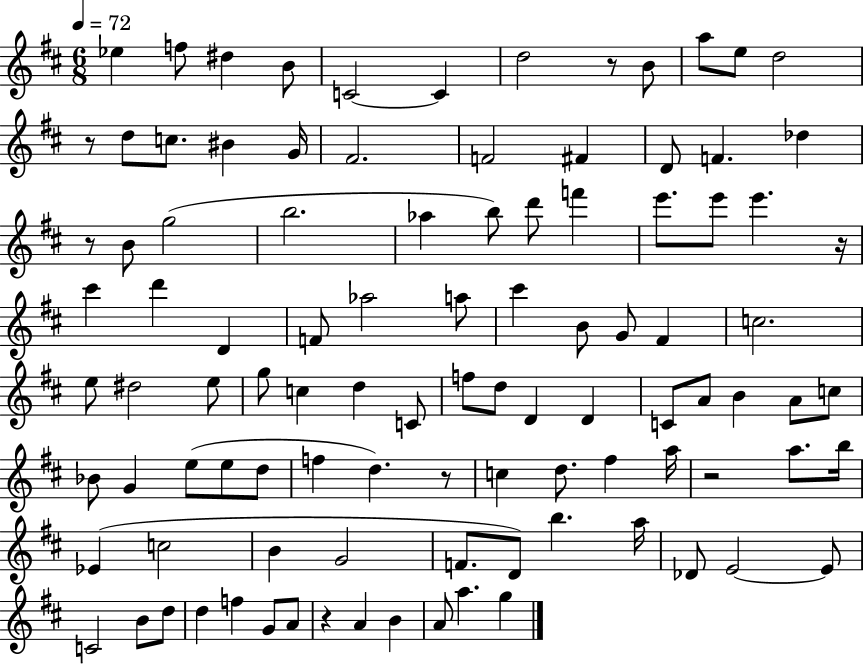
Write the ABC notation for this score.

X:1
T:
M:6/8
L:1/8
Q:1/4=72
K:D
_e2 =f ^d2 B | =C4- =C2 | d4 z B | a e d4 |
z d =c3/2 ^B2 G/2 | F6 | =F4 ^F2 | D =F3 _d2 |
z B (g4 | b6 | _a2 b) d' =f'2 | e'3/2 e' e'3 z/2 |
c'2 d'2 D2 | =F _a4 =a | c'2 B G F2 | =c6 |
e ^d4 e | g =c2 d2 =C | =f d D2 D2 | =C A B2 A =c |
_B G2 (e e d | =f2 d3) z | =c2 d3/2 f2 a/2 | z4 a3/2 b/2 |
(_E2 =c4 | B2 G4 | =F3/2 D) b3 a/2 | _D E4- E |
=C4 B d | d2 =f2 G A | z2 A2 B2 | A a3 g2 |]